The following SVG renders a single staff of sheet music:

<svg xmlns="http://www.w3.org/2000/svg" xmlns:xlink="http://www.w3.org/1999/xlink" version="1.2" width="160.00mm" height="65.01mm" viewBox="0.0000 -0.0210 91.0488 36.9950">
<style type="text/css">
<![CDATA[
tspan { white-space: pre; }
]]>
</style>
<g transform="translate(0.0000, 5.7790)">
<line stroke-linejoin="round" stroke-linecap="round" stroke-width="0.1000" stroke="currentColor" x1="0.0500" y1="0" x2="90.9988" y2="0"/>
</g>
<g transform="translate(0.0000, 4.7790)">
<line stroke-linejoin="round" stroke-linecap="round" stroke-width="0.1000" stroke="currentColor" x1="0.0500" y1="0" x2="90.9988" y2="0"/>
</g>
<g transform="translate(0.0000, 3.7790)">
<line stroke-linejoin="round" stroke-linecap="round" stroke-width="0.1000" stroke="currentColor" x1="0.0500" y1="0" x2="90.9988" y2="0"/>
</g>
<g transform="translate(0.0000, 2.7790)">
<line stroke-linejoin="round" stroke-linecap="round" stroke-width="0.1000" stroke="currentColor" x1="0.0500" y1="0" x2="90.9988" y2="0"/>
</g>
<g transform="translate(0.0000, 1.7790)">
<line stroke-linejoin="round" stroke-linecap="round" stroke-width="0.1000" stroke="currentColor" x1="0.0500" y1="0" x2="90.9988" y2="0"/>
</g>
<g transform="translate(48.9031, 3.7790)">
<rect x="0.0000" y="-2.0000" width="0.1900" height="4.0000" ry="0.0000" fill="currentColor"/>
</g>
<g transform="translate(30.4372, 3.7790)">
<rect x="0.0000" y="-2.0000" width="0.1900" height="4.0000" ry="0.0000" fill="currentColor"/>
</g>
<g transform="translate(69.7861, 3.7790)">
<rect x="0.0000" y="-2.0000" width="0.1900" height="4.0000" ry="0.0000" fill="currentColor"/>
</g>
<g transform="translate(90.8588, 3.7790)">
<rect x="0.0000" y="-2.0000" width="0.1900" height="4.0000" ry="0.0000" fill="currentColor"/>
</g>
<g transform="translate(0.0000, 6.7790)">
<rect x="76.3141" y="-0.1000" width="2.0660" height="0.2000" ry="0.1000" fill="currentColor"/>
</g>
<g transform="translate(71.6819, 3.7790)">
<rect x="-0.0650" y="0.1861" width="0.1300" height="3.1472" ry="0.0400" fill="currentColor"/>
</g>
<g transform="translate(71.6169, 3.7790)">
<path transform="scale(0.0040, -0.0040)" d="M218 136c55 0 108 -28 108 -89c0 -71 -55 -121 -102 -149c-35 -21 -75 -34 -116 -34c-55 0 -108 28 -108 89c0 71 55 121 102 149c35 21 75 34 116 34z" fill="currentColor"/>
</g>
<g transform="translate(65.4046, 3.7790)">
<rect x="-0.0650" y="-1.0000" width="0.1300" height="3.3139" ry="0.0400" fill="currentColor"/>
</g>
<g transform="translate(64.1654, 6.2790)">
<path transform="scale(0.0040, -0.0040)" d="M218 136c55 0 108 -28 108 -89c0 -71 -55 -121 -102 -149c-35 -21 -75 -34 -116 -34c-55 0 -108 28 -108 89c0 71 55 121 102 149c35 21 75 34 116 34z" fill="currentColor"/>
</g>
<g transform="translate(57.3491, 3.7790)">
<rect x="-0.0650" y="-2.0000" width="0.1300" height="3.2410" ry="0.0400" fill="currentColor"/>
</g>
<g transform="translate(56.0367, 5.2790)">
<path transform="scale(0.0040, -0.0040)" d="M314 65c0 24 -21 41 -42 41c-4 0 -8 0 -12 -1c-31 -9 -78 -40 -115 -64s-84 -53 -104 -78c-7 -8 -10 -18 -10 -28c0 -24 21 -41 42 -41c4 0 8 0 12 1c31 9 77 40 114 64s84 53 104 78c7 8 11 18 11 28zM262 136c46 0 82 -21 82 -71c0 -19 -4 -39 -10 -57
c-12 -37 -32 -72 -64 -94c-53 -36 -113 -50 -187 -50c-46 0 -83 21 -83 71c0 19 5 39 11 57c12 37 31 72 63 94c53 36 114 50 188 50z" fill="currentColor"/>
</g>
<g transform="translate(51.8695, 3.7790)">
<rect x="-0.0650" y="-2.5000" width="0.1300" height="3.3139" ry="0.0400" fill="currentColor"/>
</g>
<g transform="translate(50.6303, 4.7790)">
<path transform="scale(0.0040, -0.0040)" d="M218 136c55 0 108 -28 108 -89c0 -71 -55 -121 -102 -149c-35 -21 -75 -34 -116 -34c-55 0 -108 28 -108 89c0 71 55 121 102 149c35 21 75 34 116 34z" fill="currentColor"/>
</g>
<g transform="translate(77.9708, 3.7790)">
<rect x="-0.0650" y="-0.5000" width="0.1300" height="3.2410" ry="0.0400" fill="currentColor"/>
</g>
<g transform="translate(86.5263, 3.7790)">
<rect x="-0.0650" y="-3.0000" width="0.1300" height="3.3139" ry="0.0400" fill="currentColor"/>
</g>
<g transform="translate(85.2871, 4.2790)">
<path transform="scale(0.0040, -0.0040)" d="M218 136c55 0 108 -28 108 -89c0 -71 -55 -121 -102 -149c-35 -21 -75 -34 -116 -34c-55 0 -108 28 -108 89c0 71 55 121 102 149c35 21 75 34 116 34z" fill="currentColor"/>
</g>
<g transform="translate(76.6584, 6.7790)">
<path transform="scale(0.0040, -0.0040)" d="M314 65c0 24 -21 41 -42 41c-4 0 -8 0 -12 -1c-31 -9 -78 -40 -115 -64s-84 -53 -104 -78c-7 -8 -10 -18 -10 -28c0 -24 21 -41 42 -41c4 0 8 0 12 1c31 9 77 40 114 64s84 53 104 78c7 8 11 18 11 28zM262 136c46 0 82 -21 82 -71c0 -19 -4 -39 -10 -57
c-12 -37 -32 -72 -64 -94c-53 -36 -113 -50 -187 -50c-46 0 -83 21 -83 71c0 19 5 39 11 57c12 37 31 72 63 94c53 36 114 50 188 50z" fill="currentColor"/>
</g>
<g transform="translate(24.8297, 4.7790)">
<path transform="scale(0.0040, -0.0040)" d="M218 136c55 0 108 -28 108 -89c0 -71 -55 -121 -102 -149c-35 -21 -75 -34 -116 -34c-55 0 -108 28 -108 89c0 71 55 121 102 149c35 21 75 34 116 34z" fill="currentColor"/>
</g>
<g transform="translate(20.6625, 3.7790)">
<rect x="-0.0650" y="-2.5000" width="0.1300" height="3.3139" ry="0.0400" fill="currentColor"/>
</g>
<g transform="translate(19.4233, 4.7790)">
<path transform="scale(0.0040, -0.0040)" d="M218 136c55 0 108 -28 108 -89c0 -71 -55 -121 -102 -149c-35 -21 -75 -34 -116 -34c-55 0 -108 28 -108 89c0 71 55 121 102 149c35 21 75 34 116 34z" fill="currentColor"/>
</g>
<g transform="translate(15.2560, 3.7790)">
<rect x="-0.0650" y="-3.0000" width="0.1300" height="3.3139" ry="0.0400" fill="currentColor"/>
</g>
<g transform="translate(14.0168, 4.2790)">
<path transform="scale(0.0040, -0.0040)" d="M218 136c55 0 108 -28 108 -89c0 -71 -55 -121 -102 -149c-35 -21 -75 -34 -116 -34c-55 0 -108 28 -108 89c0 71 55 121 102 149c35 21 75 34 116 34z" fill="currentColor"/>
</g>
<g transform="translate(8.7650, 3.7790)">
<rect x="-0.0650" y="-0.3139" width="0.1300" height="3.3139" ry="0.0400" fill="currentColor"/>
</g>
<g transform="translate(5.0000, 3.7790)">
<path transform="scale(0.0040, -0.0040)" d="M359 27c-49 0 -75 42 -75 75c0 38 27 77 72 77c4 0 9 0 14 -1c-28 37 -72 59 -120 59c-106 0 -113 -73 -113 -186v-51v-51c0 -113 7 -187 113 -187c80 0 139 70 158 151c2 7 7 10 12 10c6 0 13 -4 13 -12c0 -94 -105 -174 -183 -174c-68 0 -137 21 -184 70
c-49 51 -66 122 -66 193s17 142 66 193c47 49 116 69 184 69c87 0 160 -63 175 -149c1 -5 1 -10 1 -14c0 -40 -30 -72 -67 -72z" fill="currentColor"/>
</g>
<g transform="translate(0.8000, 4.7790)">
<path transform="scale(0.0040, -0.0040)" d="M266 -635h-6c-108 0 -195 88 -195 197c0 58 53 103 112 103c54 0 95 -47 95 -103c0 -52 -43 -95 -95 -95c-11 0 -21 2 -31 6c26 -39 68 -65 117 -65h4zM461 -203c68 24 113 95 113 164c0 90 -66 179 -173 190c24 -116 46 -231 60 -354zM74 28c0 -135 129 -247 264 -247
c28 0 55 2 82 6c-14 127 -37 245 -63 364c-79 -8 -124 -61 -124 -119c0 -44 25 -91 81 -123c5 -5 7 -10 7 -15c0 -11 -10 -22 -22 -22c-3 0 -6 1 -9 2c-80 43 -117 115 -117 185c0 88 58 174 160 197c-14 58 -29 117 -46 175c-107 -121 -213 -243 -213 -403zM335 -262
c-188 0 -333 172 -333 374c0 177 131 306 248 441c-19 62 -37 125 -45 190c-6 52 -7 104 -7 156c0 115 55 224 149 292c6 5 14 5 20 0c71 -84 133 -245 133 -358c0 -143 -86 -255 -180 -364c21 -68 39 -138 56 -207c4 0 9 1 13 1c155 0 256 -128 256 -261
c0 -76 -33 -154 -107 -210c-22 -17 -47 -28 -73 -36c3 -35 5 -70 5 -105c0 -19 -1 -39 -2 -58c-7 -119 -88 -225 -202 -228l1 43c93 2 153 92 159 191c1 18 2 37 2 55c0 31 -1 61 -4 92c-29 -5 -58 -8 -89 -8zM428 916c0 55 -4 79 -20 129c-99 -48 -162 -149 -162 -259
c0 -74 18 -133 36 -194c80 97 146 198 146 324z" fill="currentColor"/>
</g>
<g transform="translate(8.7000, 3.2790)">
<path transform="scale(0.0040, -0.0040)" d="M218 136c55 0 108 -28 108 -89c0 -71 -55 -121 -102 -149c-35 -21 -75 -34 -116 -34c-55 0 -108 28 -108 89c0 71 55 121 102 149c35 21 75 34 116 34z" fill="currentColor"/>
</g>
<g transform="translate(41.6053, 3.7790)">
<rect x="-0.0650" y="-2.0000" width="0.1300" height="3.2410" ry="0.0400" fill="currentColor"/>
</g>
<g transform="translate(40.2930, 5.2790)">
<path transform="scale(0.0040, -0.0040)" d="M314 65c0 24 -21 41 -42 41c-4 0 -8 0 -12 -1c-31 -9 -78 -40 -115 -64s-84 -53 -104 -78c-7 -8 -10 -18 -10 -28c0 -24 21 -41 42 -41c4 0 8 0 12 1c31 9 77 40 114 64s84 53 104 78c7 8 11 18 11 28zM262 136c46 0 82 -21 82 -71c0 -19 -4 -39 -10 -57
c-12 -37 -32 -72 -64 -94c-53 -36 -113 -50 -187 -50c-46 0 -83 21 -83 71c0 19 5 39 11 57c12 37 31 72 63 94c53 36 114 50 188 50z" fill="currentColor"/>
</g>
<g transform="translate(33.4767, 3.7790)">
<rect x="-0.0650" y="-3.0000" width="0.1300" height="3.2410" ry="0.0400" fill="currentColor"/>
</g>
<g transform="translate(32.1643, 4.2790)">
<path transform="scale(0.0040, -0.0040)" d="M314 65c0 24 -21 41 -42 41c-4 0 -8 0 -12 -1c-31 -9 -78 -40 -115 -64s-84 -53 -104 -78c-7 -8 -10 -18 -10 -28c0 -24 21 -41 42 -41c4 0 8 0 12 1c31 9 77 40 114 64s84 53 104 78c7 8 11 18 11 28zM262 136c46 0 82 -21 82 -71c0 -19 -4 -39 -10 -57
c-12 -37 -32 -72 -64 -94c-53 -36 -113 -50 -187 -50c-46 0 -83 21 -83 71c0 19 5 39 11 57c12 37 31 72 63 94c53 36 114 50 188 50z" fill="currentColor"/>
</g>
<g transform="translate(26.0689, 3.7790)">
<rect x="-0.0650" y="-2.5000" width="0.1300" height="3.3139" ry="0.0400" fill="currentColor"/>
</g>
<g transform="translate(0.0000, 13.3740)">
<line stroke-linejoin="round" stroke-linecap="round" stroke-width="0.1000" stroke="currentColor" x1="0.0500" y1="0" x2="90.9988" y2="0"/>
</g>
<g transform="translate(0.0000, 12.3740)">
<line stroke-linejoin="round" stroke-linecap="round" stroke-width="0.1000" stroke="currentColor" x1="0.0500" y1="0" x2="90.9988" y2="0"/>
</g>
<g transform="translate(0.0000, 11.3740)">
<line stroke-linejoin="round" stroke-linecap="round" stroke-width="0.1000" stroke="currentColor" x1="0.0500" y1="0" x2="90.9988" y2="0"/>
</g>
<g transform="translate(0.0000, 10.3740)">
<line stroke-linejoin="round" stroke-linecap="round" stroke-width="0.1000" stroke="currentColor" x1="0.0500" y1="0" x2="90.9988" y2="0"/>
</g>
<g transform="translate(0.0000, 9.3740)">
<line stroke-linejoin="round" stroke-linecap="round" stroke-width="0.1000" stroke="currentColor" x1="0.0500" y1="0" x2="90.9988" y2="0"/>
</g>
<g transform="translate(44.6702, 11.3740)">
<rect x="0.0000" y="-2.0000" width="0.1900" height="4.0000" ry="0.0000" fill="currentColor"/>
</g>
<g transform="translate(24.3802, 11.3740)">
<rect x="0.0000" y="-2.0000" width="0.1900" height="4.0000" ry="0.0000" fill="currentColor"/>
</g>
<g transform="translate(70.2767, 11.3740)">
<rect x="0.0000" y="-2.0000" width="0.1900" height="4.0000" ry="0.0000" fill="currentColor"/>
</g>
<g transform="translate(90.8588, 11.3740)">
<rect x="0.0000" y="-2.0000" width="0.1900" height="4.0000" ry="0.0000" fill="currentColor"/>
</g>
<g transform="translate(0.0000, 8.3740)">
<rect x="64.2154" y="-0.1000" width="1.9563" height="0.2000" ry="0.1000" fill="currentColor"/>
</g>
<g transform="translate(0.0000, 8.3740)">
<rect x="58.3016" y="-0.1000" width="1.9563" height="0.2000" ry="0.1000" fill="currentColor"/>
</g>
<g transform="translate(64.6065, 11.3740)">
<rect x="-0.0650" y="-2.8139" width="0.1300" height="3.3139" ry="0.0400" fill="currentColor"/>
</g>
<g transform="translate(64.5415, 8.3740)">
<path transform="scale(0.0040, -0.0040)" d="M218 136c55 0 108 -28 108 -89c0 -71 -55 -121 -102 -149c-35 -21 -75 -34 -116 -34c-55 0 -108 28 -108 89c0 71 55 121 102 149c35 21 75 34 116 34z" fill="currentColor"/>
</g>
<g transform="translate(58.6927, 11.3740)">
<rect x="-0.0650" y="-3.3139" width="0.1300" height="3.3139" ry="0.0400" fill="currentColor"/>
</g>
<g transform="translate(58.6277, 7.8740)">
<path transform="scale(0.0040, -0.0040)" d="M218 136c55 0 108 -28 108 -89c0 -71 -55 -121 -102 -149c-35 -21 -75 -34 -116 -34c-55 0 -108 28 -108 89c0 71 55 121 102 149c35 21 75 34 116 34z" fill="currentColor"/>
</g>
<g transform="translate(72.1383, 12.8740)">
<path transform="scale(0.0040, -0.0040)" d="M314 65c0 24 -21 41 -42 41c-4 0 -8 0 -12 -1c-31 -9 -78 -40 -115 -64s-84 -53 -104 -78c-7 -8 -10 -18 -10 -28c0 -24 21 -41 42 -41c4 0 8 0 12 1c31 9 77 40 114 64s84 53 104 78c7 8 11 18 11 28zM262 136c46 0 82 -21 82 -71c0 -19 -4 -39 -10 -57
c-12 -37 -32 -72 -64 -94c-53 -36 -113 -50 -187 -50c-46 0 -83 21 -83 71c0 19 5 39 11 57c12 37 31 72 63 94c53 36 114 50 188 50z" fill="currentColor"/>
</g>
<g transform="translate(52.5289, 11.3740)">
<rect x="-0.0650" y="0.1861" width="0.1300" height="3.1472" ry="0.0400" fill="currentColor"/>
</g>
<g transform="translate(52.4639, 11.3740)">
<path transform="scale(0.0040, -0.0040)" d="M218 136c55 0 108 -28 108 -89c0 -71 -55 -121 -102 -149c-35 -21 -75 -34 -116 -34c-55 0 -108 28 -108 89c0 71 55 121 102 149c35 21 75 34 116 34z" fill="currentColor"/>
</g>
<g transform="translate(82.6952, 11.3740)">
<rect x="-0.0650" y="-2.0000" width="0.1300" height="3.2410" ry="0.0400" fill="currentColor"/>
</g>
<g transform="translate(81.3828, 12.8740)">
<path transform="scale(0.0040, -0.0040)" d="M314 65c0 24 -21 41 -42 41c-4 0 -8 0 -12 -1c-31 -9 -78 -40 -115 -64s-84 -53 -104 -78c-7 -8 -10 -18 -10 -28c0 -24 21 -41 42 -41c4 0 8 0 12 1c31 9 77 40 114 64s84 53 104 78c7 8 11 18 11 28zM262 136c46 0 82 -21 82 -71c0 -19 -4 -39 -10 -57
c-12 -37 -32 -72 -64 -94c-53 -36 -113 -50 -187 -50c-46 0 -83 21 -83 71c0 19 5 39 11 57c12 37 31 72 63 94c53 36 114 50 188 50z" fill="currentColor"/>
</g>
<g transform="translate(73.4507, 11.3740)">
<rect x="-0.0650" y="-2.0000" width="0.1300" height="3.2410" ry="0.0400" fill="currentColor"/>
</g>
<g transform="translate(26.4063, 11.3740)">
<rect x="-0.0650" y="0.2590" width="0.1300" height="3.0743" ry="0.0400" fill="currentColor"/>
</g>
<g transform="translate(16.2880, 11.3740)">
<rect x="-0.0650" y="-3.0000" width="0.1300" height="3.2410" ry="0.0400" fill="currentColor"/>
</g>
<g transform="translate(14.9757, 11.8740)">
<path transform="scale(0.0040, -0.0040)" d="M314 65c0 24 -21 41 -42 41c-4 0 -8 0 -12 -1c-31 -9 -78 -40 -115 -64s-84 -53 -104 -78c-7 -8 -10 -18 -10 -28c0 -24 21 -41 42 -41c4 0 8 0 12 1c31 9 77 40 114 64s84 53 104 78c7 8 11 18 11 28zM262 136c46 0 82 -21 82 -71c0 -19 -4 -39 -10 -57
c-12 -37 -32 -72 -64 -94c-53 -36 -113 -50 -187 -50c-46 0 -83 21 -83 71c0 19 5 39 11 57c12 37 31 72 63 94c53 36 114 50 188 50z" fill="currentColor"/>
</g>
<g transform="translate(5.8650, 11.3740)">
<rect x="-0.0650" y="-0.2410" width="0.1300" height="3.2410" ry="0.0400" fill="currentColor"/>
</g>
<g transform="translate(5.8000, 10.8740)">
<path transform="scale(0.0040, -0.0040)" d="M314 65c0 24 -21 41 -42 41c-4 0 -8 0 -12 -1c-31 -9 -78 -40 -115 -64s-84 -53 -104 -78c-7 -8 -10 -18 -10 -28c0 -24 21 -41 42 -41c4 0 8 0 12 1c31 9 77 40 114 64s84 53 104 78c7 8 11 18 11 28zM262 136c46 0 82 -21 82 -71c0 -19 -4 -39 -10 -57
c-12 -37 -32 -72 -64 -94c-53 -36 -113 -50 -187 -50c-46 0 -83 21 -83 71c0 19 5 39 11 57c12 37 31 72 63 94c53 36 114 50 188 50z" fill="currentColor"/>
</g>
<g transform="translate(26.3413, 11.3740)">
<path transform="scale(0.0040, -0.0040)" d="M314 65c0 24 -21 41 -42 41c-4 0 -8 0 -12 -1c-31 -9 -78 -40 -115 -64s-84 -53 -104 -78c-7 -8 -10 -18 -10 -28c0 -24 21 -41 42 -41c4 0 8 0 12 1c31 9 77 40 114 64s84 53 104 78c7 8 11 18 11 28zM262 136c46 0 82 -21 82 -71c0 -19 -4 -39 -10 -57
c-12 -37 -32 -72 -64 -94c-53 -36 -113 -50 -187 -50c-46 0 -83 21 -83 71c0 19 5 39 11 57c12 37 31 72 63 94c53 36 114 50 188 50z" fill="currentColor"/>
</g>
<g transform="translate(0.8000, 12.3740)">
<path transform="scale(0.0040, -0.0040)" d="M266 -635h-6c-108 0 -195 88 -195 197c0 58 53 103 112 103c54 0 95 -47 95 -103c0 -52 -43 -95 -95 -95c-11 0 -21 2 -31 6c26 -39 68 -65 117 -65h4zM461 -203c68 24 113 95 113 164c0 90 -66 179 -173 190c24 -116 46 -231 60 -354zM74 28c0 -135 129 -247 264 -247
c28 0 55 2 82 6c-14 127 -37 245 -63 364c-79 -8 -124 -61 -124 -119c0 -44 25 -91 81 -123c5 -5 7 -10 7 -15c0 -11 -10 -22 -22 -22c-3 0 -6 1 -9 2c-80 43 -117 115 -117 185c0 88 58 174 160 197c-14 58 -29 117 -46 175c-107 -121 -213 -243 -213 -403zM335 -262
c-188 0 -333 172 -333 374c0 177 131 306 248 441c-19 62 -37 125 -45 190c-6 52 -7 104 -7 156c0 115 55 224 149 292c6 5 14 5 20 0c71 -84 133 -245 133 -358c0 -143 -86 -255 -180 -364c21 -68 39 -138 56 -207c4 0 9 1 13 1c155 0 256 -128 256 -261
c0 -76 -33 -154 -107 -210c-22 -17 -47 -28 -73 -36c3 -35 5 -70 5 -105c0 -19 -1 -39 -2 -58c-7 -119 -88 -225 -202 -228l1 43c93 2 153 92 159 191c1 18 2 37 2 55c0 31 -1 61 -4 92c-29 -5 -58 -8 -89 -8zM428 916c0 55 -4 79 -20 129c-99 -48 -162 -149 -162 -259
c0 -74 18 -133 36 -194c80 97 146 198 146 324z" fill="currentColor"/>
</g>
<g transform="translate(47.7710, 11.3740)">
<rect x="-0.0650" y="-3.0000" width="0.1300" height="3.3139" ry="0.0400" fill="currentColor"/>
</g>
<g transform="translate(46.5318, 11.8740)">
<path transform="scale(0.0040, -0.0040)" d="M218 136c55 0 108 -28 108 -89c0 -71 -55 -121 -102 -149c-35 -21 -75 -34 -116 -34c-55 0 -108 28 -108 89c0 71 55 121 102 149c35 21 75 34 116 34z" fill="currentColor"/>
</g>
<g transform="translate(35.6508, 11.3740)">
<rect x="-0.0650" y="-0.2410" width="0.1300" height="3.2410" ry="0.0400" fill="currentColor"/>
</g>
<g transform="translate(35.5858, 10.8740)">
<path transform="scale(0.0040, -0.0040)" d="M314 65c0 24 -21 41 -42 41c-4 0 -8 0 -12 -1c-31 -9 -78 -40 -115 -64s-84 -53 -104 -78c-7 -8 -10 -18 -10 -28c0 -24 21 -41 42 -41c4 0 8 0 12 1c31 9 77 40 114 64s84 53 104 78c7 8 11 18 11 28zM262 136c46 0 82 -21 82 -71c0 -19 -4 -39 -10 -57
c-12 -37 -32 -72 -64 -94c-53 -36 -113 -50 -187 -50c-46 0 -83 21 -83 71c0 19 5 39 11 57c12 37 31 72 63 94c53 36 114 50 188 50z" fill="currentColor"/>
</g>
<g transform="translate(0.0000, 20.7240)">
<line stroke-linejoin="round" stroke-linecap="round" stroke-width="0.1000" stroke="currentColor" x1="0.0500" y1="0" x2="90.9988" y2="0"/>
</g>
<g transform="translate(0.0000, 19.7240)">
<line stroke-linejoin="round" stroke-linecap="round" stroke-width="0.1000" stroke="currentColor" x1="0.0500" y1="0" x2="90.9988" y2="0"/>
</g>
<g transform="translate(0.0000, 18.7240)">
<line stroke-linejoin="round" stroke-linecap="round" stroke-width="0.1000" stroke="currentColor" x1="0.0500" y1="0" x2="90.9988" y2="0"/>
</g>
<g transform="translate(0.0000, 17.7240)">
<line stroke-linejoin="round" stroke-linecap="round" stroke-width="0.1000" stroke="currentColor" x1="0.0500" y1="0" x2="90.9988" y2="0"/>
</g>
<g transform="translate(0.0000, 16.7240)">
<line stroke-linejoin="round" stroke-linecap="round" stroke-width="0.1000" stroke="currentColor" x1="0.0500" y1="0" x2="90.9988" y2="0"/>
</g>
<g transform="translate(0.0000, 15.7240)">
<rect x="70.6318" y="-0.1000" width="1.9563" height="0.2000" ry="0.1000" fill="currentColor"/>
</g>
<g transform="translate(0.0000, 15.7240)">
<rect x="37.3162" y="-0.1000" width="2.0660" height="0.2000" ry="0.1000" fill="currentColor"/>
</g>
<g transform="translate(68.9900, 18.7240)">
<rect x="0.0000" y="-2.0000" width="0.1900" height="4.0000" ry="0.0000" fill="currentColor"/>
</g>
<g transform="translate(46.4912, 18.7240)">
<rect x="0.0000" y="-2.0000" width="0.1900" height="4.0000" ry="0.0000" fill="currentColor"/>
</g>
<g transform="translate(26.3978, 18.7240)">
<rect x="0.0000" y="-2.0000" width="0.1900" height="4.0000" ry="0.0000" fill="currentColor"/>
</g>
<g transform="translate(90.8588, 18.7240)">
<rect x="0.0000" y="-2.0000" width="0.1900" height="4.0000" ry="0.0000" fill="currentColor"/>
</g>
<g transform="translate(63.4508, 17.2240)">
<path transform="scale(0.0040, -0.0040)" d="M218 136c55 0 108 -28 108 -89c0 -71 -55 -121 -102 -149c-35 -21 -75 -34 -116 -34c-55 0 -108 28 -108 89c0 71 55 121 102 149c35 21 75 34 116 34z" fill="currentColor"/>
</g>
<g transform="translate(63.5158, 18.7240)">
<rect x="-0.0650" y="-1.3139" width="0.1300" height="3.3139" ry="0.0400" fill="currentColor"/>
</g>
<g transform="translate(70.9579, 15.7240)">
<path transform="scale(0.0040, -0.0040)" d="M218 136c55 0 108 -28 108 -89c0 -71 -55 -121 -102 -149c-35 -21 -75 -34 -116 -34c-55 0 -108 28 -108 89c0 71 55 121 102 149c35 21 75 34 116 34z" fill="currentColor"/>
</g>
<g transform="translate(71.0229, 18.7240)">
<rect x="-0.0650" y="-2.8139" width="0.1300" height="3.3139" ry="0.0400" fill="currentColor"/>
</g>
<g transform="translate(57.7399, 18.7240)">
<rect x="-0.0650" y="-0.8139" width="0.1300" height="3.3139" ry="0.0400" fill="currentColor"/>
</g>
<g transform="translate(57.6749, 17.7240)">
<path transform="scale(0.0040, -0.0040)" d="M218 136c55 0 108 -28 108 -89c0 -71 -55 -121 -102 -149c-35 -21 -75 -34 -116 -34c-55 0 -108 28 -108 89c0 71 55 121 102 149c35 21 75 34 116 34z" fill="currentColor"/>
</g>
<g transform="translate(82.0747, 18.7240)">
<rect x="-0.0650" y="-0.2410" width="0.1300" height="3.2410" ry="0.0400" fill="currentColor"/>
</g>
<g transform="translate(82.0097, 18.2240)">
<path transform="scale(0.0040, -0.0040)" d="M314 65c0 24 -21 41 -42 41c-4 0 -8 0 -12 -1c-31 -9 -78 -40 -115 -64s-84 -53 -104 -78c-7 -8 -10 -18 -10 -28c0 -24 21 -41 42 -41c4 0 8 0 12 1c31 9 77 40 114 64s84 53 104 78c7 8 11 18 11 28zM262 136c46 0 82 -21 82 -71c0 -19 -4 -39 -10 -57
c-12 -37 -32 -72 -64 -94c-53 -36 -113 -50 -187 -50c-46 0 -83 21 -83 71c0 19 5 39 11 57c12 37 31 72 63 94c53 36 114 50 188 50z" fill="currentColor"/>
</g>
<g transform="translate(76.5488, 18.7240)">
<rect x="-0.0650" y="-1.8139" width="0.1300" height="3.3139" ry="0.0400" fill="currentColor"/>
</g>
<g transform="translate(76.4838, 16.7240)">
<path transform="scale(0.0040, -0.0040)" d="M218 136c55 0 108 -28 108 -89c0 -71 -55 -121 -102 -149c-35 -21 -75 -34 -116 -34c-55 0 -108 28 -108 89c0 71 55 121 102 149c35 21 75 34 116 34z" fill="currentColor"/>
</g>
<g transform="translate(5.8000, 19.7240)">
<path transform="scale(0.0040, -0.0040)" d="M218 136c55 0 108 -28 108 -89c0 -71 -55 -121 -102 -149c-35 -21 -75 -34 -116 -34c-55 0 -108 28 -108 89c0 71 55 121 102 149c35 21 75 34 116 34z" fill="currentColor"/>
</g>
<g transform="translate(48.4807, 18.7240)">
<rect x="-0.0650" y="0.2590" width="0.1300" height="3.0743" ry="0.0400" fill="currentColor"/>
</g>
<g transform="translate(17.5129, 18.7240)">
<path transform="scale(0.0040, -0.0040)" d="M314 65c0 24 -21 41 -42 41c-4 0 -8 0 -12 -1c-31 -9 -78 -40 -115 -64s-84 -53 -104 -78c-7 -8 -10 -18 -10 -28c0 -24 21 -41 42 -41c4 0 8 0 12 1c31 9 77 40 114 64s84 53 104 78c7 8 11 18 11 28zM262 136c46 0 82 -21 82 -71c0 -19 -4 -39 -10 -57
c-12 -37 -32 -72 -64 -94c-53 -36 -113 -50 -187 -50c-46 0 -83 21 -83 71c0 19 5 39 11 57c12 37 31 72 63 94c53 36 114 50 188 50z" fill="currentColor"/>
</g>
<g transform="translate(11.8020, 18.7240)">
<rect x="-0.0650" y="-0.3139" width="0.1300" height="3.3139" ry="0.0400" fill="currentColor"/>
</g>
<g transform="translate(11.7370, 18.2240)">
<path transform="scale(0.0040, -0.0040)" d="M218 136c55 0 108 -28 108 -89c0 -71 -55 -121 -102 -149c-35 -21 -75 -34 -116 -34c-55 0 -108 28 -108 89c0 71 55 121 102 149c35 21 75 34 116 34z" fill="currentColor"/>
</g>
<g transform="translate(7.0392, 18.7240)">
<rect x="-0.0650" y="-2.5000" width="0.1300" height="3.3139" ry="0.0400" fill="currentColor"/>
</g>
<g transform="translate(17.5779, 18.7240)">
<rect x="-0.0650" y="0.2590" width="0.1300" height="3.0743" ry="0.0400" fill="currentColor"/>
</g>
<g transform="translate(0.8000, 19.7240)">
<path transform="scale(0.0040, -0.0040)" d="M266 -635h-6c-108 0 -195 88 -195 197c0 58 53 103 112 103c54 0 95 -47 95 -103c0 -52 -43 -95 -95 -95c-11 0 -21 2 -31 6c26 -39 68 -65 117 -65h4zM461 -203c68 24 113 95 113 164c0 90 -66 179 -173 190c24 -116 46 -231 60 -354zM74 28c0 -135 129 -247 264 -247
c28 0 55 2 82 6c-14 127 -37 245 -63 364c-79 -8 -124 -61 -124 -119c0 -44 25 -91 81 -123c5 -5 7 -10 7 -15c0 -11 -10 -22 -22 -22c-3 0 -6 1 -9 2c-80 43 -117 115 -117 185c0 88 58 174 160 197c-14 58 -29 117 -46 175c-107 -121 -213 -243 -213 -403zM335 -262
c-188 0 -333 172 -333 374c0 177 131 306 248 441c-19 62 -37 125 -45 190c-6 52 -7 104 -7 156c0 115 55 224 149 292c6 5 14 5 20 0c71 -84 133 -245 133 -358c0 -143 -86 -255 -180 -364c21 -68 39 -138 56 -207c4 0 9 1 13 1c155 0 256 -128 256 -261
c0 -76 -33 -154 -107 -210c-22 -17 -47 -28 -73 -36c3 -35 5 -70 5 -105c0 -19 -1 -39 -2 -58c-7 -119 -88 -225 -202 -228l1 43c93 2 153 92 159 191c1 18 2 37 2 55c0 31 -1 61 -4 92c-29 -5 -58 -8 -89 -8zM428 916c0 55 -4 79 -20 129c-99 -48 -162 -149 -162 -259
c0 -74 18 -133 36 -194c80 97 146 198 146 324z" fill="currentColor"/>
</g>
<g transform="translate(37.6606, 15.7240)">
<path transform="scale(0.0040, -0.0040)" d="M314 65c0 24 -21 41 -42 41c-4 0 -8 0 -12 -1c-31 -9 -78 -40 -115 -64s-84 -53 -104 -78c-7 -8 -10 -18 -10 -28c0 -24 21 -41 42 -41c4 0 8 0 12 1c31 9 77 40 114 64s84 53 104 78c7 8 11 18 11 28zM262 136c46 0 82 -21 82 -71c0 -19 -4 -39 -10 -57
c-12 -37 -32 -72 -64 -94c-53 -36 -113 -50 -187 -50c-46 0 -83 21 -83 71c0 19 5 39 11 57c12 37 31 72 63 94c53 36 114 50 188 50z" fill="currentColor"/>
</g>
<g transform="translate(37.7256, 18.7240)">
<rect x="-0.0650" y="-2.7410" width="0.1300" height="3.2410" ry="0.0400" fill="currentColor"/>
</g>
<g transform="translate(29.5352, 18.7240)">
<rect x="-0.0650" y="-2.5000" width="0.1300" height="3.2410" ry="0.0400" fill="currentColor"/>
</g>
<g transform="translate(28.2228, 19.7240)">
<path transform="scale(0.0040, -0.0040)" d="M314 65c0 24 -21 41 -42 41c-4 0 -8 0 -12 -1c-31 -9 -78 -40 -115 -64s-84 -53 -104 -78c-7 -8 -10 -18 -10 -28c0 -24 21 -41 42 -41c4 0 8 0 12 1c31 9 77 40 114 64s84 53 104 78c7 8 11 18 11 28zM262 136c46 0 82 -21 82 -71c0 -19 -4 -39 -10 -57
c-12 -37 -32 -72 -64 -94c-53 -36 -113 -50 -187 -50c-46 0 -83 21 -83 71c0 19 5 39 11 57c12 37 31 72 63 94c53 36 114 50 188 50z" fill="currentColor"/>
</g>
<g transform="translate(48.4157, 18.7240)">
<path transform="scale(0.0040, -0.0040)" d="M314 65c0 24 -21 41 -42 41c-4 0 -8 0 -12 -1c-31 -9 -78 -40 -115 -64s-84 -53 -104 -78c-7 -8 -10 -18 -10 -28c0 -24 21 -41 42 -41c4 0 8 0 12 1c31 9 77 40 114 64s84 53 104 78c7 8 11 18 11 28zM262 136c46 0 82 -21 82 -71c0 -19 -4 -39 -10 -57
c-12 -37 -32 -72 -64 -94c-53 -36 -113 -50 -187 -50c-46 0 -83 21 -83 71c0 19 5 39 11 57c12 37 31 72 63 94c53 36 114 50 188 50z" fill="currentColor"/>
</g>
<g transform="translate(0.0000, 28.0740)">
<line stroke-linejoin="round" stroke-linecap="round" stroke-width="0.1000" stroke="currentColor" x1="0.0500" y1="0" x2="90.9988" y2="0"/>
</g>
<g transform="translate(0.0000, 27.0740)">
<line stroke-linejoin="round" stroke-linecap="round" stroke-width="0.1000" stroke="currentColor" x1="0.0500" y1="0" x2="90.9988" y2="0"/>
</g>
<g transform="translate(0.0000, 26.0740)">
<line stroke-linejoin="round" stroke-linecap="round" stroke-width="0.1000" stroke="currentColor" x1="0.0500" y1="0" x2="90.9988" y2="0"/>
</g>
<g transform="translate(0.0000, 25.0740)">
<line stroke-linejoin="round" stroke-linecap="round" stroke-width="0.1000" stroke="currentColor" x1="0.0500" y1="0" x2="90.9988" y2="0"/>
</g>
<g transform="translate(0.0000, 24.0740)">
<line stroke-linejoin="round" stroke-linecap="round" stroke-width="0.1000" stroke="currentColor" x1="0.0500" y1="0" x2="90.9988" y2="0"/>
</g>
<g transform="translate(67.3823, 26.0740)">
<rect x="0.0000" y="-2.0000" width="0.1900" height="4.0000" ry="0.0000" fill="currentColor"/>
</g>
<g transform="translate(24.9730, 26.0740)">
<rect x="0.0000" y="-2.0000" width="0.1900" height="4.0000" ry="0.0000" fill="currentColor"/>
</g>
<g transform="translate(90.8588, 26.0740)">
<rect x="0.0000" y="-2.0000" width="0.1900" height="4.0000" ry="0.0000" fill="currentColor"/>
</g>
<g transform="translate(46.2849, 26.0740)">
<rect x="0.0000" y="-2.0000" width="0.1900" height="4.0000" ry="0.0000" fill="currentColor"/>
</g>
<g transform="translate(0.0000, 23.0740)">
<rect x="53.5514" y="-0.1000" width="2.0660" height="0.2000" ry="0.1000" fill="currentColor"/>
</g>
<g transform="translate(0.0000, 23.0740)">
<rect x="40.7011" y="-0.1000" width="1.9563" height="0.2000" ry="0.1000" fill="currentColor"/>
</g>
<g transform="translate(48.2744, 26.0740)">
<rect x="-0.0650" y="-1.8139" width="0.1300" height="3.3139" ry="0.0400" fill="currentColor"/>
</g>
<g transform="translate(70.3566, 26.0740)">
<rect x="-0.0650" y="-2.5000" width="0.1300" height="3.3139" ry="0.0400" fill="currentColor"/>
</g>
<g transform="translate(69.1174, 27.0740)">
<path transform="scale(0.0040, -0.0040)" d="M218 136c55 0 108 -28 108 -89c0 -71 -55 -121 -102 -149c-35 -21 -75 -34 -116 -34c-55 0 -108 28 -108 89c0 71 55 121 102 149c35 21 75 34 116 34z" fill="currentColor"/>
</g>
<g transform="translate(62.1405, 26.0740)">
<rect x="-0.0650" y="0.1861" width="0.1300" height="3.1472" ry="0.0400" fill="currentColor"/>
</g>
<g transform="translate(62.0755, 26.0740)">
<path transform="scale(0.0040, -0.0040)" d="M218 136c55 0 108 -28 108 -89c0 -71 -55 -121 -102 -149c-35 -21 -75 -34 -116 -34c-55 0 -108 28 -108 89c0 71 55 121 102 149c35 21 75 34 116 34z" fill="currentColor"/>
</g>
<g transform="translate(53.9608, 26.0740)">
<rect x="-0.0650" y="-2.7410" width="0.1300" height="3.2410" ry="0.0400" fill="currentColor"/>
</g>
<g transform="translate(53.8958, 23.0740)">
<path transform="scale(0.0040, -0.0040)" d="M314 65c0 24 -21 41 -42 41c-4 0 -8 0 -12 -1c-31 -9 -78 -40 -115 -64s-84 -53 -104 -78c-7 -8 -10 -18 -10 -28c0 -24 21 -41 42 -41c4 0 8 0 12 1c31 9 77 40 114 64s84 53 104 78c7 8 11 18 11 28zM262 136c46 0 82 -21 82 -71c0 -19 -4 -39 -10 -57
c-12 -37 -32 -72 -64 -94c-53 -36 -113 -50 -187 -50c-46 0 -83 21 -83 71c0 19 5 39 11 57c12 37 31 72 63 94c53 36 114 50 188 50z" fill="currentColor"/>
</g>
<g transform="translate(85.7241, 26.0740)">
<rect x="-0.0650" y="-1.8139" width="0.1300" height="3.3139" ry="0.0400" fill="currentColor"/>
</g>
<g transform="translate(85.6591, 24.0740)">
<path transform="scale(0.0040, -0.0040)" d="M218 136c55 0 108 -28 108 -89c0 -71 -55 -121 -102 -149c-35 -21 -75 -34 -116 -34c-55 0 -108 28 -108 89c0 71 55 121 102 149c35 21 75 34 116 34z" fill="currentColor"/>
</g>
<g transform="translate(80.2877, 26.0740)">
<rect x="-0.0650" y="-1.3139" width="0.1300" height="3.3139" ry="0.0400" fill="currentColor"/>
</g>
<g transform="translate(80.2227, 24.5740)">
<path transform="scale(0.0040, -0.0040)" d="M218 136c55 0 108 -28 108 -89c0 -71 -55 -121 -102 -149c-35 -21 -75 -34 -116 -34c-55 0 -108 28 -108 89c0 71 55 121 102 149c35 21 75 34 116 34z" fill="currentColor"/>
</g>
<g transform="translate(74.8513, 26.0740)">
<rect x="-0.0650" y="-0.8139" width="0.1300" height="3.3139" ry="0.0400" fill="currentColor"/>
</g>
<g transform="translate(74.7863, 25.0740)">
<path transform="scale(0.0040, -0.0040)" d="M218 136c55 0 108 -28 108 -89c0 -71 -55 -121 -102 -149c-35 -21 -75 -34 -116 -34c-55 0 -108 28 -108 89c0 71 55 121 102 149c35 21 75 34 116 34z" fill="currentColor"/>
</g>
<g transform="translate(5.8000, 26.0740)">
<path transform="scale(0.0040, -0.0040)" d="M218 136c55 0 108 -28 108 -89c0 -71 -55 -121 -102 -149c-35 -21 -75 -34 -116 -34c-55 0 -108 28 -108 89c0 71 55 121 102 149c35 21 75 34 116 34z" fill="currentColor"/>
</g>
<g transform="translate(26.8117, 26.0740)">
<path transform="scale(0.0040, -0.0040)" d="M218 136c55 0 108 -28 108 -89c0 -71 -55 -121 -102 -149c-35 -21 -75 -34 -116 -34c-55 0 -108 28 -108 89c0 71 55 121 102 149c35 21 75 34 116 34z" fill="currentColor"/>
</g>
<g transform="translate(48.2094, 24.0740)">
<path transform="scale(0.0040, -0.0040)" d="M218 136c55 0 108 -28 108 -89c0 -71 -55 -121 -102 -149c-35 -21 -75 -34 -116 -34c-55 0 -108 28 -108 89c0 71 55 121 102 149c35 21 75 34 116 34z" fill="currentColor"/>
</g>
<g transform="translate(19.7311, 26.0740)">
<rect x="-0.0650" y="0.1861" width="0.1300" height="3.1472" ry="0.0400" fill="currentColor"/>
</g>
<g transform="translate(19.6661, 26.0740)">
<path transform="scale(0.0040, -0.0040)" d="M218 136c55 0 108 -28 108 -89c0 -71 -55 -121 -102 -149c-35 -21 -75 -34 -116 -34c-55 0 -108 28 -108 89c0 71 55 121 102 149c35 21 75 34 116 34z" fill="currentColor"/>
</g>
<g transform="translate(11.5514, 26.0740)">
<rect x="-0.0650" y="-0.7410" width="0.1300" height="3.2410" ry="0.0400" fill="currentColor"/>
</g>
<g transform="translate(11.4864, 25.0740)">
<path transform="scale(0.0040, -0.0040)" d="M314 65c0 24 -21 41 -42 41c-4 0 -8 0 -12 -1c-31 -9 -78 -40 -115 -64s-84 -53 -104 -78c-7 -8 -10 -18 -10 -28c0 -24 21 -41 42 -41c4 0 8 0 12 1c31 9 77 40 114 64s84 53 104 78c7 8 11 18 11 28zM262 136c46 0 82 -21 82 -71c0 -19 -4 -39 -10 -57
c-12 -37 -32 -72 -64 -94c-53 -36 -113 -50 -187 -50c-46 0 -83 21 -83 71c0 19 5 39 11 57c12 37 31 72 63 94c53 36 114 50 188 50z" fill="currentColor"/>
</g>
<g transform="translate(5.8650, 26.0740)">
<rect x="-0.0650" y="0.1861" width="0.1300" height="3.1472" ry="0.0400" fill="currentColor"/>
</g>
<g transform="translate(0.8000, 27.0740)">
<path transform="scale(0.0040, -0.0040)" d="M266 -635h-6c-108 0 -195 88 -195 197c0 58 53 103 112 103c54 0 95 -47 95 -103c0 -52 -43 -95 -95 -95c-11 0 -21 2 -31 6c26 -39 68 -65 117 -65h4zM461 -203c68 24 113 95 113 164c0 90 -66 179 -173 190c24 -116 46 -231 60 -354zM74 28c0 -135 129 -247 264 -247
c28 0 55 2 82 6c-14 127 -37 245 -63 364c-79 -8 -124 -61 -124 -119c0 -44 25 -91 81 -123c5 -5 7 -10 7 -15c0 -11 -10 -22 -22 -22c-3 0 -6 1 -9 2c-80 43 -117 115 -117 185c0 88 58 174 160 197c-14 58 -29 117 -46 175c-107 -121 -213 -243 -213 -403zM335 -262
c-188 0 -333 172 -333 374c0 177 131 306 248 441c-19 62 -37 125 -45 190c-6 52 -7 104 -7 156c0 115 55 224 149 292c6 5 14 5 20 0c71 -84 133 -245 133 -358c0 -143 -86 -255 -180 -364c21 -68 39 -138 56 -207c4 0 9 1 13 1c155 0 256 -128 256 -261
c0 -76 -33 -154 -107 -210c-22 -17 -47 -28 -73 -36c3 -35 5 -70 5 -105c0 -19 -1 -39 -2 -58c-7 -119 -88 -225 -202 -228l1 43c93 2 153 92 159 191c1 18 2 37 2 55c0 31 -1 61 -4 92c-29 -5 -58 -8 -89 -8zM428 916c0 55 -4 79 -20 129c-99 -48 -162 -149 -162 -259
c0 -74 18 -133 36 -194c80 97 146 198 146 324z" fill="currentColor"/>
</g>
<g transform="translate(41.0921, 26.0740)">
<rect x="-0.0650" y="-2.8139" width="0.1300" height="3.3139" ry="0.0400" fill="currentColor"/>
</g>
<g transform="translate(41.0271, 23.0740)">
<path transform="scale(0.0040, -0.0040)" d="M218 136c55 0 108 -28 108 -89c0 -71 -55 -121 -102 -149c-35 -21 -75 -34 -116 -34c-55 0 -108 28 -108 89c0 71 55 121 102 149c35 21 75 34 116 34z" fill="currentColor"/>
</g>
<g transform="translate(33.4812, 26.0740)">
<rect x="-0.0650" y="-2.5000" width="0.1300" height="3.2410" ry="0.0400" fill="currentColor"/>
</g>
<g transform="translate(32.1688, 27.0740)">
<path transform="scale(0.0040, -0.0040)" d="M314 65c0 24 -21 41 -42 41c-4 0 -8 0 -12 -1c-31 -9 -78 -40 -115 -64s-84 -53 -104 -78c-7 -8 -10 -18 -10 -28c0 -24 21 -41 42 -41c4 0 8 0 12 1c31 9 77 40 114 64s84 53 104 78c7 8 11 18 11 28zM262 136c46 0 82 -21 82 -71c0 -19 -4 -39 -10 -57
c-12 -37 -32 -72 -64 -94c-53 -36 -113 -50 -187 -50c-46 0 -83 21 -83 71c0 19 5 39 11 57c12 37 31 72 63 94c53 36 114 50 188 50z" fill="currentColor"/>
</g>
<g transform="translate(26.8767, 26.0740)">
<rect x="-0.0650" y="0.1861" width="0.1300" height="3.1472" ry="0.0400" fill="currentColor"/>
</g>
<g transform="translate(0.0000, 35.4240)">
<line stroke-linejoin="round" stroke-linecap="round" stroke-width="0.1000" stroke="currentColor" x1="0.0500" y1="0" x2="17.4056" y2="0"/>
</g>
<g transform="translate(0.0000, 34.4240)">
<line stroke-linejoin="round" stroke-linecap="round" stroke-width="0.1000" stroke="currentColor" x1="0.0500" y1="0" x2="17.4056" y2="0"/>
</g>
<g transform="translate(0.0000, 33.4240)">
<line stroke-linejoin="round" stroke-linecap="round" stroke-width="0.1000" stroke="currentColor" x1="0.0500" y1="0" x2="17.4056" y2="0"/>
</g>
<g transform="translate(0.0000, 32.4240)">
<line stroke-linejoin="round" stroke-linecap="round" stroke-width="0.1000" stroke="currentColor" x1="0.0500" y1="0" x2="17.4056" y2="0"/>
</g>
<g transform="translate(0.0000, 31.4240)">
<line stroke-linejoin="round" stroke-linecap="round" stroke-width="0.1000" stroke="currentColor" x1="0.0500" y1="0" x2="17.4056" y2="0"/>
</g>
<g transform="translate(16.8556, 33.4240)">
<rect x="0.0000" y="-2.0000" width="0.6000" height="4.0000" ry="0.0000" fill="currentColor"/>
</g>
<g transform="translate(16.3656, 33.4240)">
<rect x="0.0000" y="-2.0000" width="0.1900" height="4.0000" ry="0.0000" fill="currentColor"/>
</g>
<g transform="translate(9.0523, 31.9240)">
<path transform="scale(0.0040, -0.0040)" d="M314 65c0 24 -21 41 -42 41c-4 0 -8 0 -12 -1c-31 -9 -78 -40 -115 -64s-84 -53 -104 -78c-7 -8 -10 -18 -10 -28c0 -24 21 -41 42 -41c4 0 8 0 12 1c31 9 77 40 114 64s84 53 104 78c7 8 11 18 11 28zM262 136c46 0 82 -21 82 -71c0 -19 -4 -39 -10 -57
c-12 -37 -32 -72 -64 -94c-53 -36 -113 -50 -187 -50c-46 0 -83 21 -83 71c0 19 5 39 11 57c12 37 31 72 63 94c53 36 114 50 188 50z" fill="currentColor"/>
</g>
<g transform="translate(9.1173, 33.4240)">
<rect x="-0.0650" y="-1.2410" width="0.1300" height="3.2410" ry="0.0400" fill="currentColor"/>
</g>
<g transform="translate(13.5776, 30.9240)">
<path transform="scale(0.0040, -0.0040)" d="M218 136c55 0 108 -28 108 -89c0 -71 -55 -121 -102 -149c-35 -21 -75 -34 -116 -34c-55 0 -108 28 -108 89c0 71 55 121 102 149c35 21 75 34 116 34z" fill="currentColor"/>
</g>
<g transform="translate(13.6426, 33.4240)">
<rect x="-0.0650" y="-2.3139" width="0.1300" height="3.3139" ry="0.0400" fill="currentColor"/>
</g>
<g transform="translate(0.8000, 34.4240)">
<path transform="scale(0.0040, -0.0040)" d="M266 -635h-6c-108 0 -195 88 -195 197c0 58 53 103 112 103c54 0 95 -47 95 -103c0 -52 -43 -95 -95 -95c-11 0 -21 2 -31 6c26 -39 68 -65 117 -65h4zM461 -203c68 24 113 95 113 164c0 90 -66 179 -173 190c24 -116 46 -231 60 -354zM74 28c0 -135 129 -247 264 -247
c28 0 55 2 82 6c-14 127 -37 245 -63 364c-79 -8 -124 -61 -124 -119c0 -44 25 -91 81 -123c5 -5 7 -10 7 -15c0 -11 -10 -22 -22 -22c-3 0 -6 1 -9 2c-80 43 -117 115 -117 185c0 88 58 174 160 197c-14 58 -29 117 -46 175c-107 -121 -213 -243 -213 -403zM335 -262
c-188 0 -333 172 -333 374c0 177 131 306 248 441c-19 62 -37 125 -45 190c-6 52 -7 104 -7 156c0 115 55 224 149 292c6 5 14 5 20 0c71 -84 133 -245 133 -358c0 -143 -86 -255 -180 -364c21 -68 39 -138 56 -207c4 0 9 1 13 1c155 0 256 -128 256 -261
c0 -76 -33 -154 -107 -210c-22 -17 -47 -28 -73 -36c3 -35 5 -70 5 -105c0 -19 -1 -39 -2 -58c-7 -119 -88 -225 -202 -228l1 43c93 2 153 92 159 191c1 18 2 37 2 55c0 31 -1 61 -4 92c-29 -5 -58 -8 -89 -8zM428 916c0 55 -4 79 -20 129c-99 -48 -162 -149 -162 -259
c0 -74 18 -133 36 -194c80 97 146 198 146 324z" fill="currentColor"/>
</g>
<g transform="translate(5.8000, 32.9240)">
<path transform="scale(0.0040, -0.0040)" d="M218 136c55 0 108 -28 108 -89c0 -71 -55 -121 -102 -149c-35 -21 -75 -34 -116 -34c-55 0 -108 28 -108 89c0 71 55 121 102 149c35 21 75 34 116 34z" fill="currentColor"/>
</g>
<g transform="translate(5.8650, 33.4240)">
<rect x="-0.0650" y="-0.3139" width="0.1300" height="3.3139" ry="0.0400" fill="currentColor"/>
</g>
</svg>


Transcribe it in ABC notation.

X:1
T:
M:C
L:1/8
K:C
c2 A2 G2 G2 | A4 F4 | G2 F4 D2 | B2 C4 A2 |
c4 A4 | B4 c4 | A2 B2 b2 a2 | F4 F4 |
G2 c2 B4 | G4 a4 | B4 d2 e2 | a2 f2 c4 |
B2 d4 B2 | B2 G4 a2 | f2 a4 B2 | G2 d2 e2 f2 |
c2 e4 g2 |]